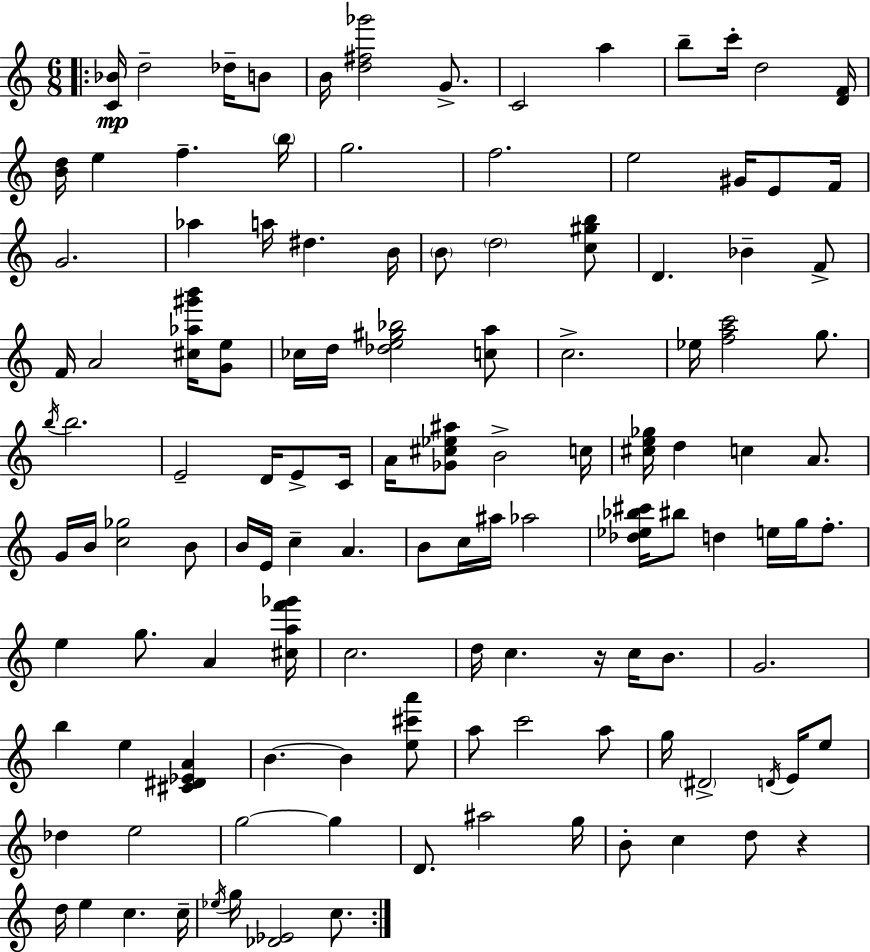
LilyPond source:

{
  \clef treble
  \numericTimeSignature
  \time 6/8
  \key c \major
  \repeat volta 2 { \bar ".|:" <c' bes'>16\mp d''2-- des''16-- b'8 | b'16 <d'' fis'' ges'''>2 g'8.-> | c'2 a''4 | b''8-- c'''16-. d''2 <d' f'>16 | \break <b' d''>16 e''4 f''4.-- \parenthesize b''16 | g''2. | f''2. | e''2 gis'16 e'8 f'16 | \break g'2. | aes''4 a''16 dis''4. b'16 | \parenthesize b'8 \parenthesize d''2 <c'' gis'' b''>8 | d'4. bes'4-- f'8-> | \break f'16 a'2 <cis'' aes'' gis''' b'''>16 <g' e''>8 | ces''16 d''16 <des'' e'' gis'' bes''>2 <c'' a''>8 | c''2.-> | ees''16 <f'' a'' c'''>2 g''8. | \break \acciaccatura { b''16 } b''2. | e'2-- d'16 e'8-> c'16 | a'16 <ges' cis'' ees'' ais''>8 b'2-> c''16 | <cis'' e'' ges''>16 d''4 c''4 a'8. | \break g'16 b'16 <c'' ges''>2 b'8 | b'16 e'16 c''4-- a'4. | b'8 c''16 ais''16 aes''2 | <des'' ees'' bes'' cis'''>16 bis''8 d''4 e''16 g''16 f''8.-. | \break e''4 g''8. a'4 <cis'' a'' f''' ges'''>16 | c''2. | d''16 c''4. r16 c''16 b'8. | g'2. | \break b''4 e''4 <cis' dis' ees' a'>4 | b'4.~ b'4 <e'' cis''' a'''>8 | a''8 c'''2 a''8 | g''16 \parenthesize dis'2-> \acciaccatura { d'16 } e'16 e''8 | \break des''4 e''2 | g''2~ g''4 | d'8. ais''2 g''16 | b'8-. c''4 d''8 r4 | \break d''16 e''4 c''4. c''16-- | \acciaccatura { ees''16 } g''16 <des' ees'>2 c''8. | }
}